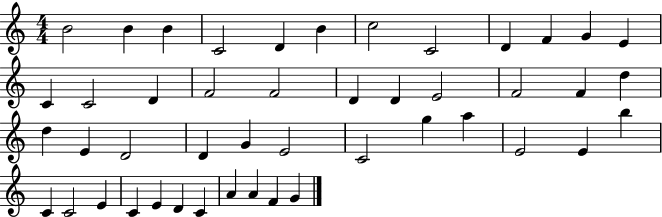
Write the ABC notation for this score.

X:1
T:
M:4/4
L:1/8
K:C
B4 B2 B2 | C4 D2 B2 | c4 C4 | D2 F2 G2 E2 |
C2 C4 D2 | F4 F4 | D2 D2 E4 | F4 F2 d2 |
d2 E2 D4 | D2 G2 E4 | C4 g2 a2 | E4 E2 b2 |
C2 C4 E2 | C2 E2 D2 C2 | A2 A2 F2 G2 |]